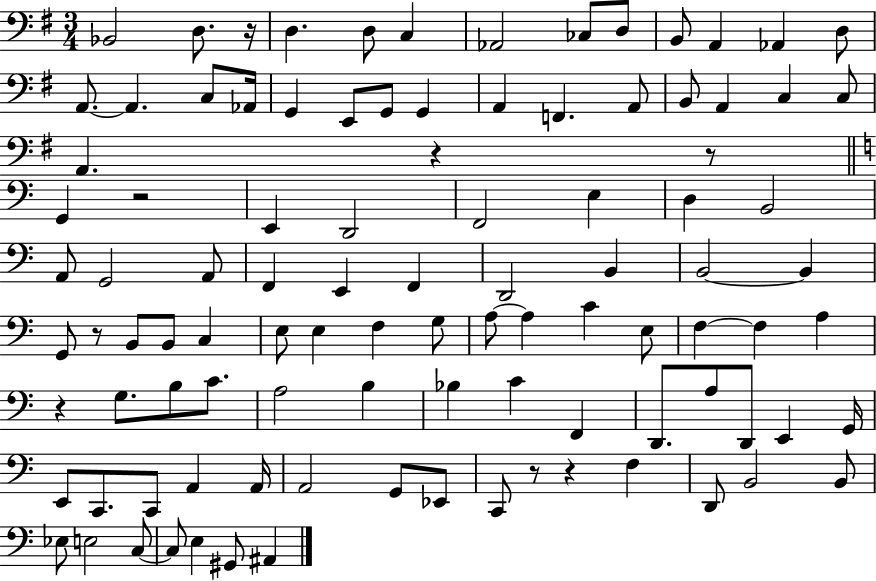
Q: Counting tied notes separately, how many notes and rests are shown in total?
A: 101